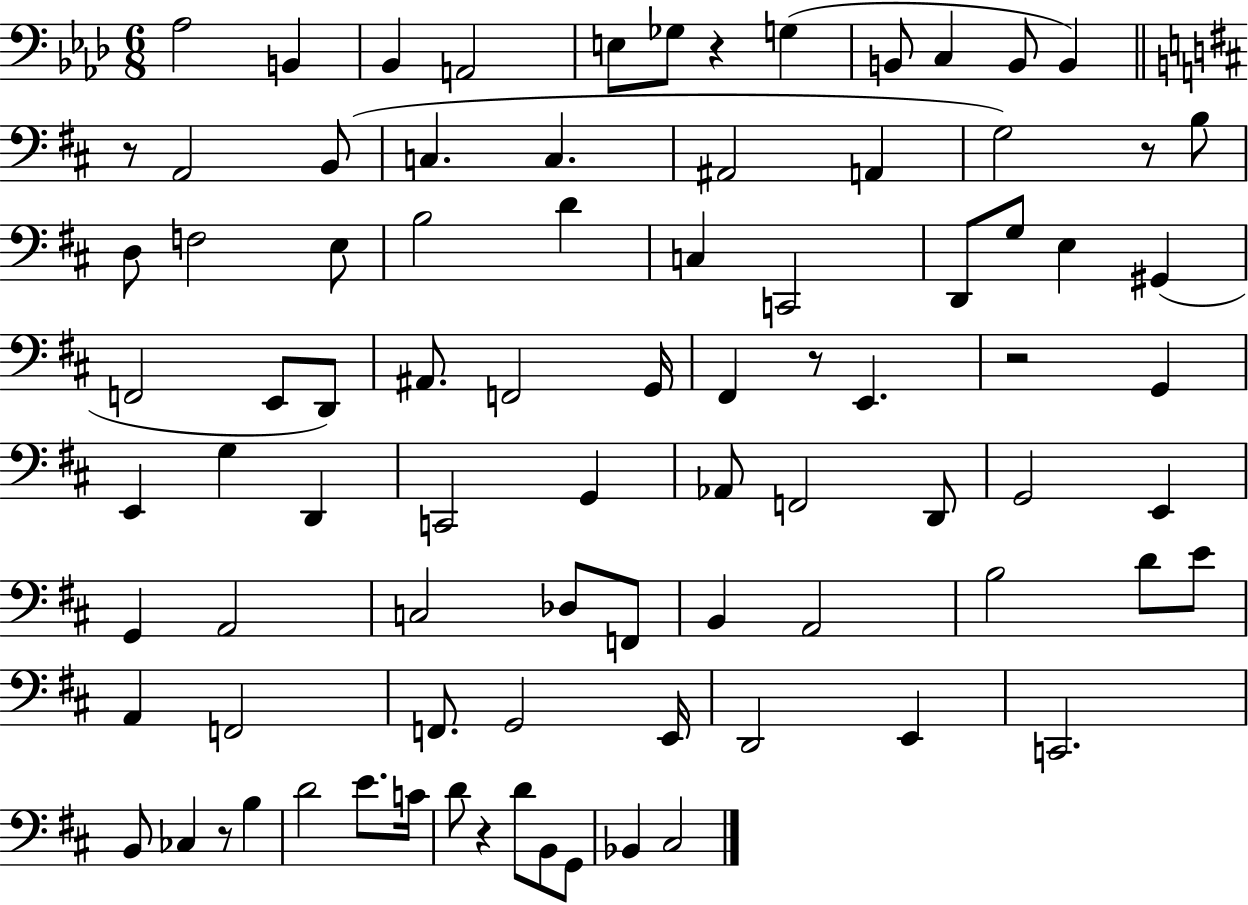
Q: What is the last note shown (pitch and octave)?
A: C#3